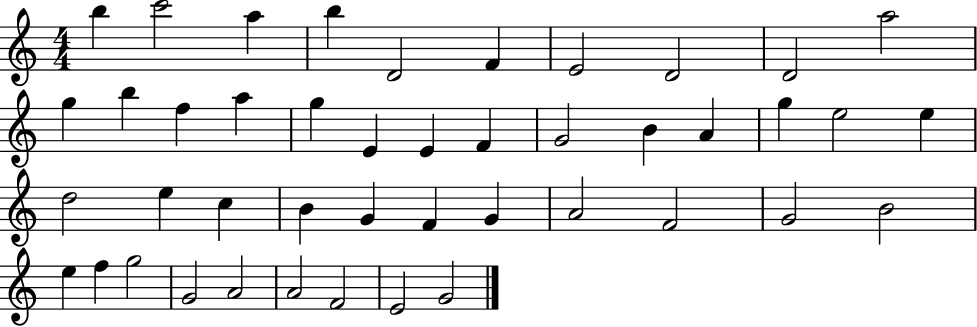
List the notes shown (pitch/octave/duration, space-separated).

B5/q C6/h A5/q B5/q D4/h F4/q E4/h D4/h D4/h A5/h G5/q B5/q F5/q A5/q G5/q E4/q E4/q F4/q G4/h B4/q A4/q G5/q E5/h E5/q D5/h E5/q C5/q B4/q G4/q F4/q G4/q A4/h F4/h G4/h B4/h E5/q F5/q G5/h G4/h A4/h A4/h F4/h E4/h G4/h